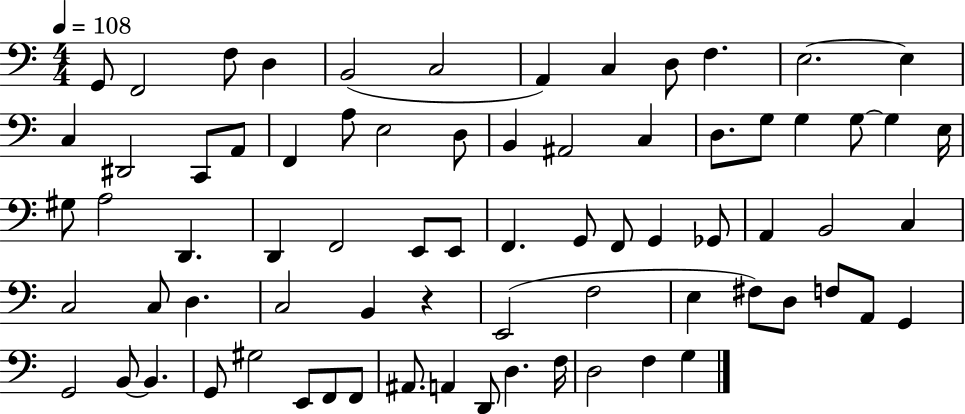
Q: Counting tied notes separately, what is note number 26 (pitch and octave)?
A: G3